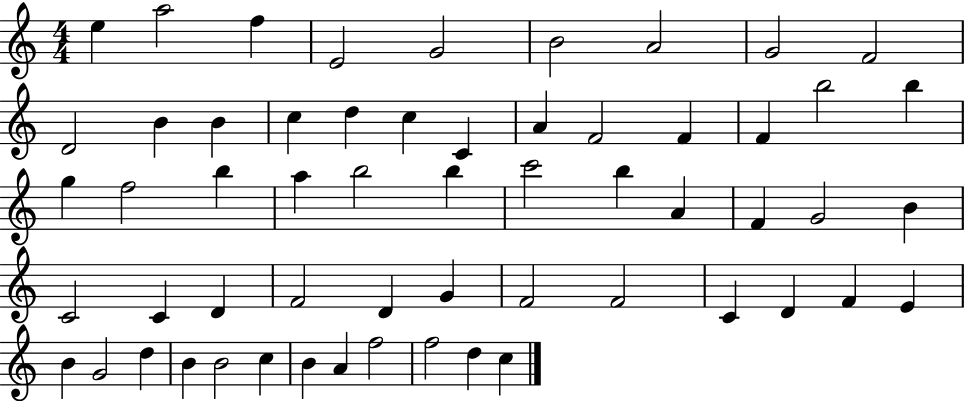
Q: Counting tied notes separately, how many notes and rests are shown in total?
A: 58